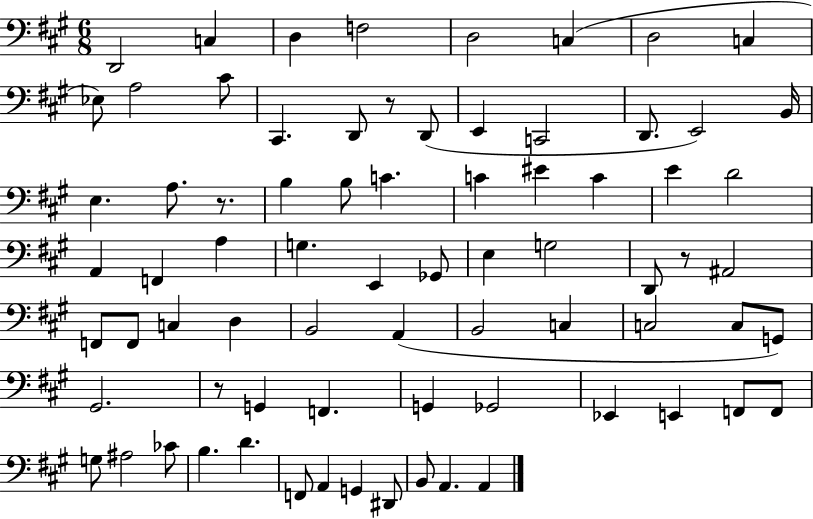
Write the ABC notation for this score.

X:1
T:
M:6/8
L:1/8
K:A clef=bass
D,,4 =C,2 | D,2 =F,4 | D,4 (=C,2 | D,4 =C,2 |
_E,) A,4 C | C,,3 D,, z (D,, | E,,2 =C,,4 | D,,3/2 E,,4) B,,/2 |
E,3 A,3/2 z3/2 | B,2 B, =C3 | =C2 ^E2 =C2 | E2 D4 |
A,,2 =F,,2 A,2 | =G,3 E,,2 _G,, | E,2 =G,4 | D,, z ^A,,4 |
=F,, =F,, =C,2 D,2 | B,,4 (A,,2 | B,,4 =C,2 | =C,4 =C, =G,,) |
G,,6 | z =G,,2 =F,,3 | =G,,2 _G,,4 | _E,,2 =E,,2 =F,, =F,, |
=G, ^A,4 _C | B,3 D3 | =F,, A,,2 =G,,2 ^D,, | B,, A,,3 A,,2 |]